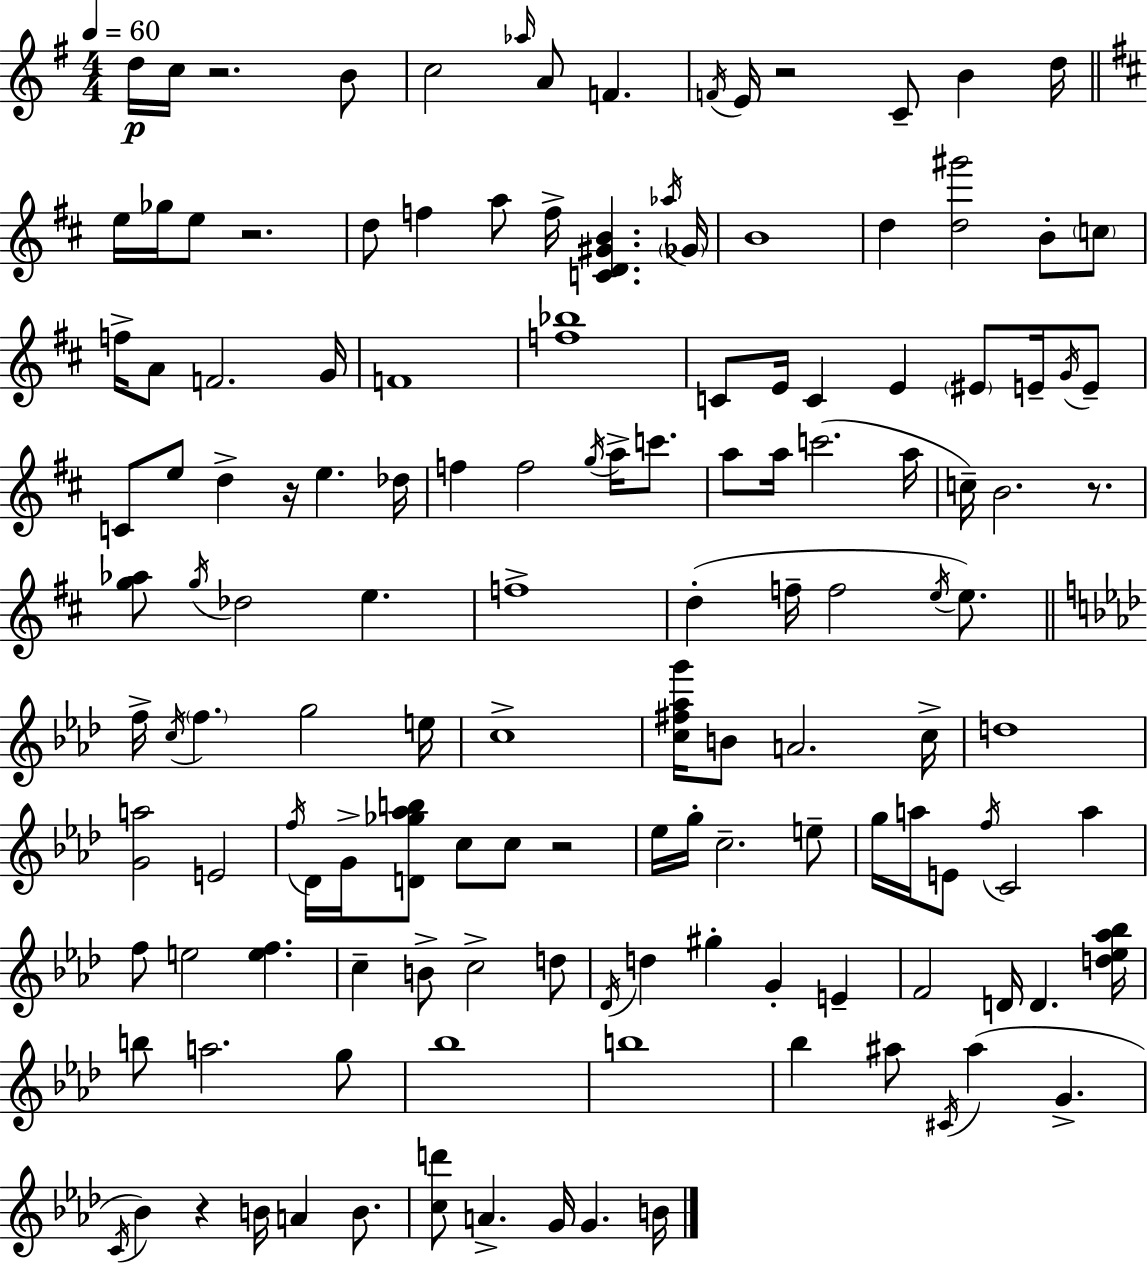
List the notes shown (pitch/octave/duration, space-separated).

D5/s C5/s R/h. B4/e C5/h {Ab5/s} A4/e F4/q. {F4/s} E4/s R/h C4/e B4/q D5/s E5/s Gb5/s E5/e R/h. D5/e F5/q A5/e F5/s [C4,D4,G#4,B4]/q. {Ab5/s} Gb4/s B4/w D5/q [D5,G#6]/h B4/e C5/e F5/s A4/e F4/h. G4/s F4/w [F5,Bb5]/w C4/e E4/s C4/q E4/q E#4/e E4/s {G4/s} E4/e C4/e E5/e D5/q R/s E5/q. Db5/s F5/q F5/h {G5/s} A5/s C6/e. A5/e A5/s C6/h. A5/s C5/s B4/h. R/e. [G5,Ab5]/e {G5/s} Db5/h E5/q. F5/w D5/q F5/s F5/h {E5/s} E5/e. F5/s {C5/s} F5/q. G5/h E5/s C5/w [C5,F#5,Ab5,G6]/s B4/e A4/h. C5/s D5/w [G4,A5]/h E4/h {F5/s} Db4/s G4/s [D4,Gb5,Ab5,B5]/e C5/e C5/e R/h Eb5/s G5/s C5/h. E5/e G5/s A5/s E4/e {F5/s} C4/h A5/q F5/e E5/h [E5,F5]/q. C5/q B4/e C5/h D5/e {Db4/s} D5/q G#5/q G4/q E4/q F4/h D4/s D4/q. [D5,Eb5,Ab5,Bb5]/s B5/e A5/h. G5/e Bb5/w B5/w Bb5/q A#5/e {C#4/s} A#5/q G4/q. {C4/s} Bb4/q R/q B4/s A4/q B4/e. [C5,D6]/e A4/q. G4/s G4/q. B4/s